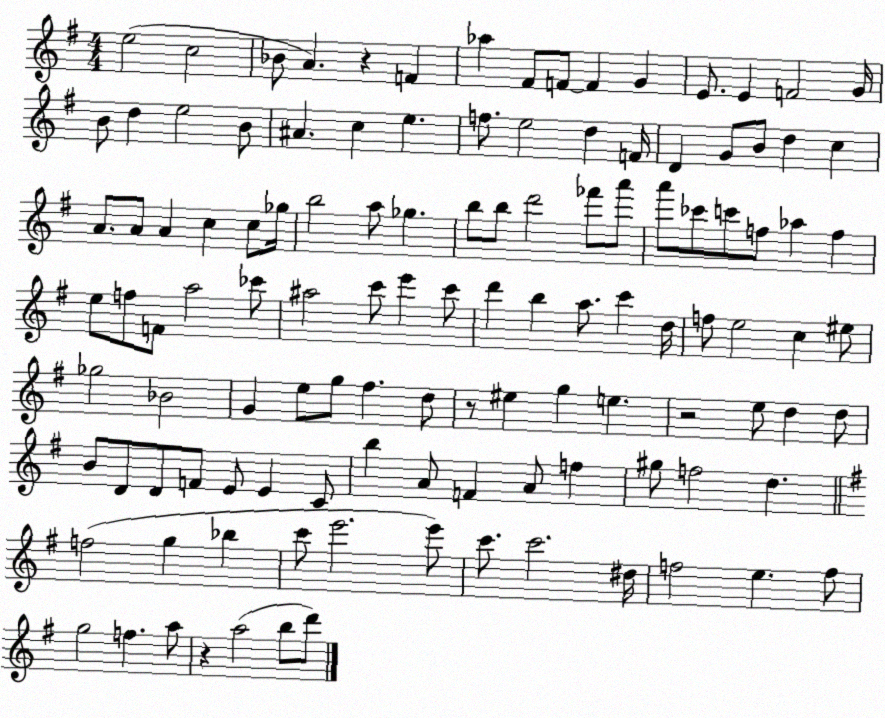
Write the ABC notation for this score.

X:1
T:
M:4/4
L:1/8
K:G
(e4 c4 | _B A3) z2 =F2 | _a2 F =F- =F2 G2 | E3/2 E2 =F4 G/2 |
B d2 e4 B | ^A3 c2 e3 | =f3/2 e4 d2 =F/2 | D2 G B d2 c2 |
A3/2 A A2 c2 c _g/2 | b4 a _g3 | b b d'4 _f' a' | a' _c' =c' =f _a2 =f2 |
e =f =F a4 _c' | ^a4 c' e'2 c' | d'2 b2 a3/2 c'2 d/2 | =f e4 c2 ^e |
_g4 _B4 | G2 e g f3 d | z ^e2 g2 =e3 | z4 e d2 d |
B D D =F E E2 C | b2 A =F2 A =f2 | ^g =f4 d3 ||
K:G
(=f4 g2 _b2 | c' e'6 e') | c'3/2 c'6 ^d/2 | =f4 e3 =f |
g4 =f3 a | z2 (a4 b d') |]